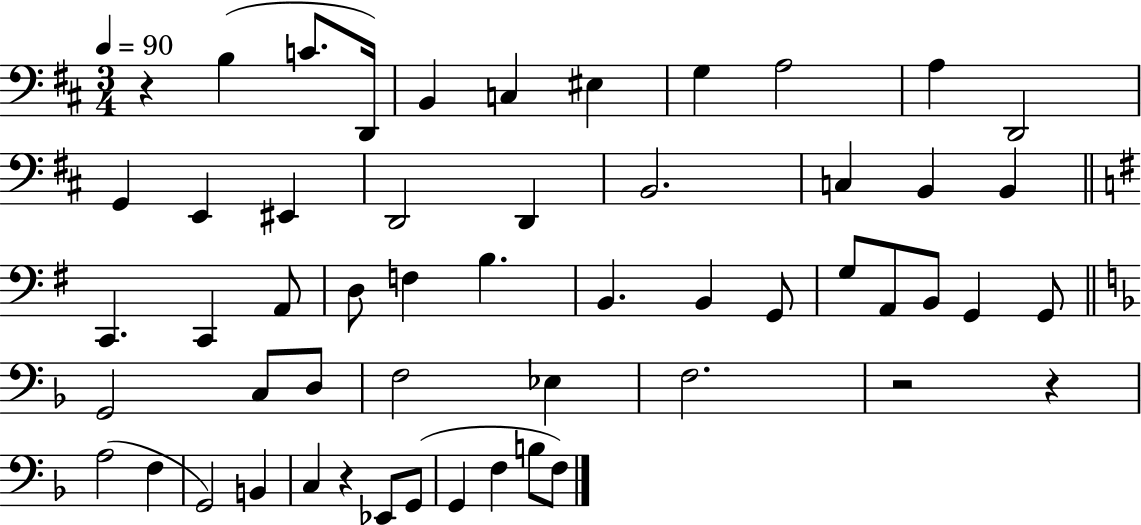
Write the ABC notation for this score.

X:1
T:
M:3/4
L:1/8
Q:1/4=90
K:D clef=bass
z2 (B,2 =C3/2 D,,/2) | B,,2 =C,2 ^E,2 | G,2 A,4 | A,2 D,,4 |
G,,2 E,,2 ^E,,2 | D,,4 D,,2 | B,,6 | =C,2 B,,2 B,,2 ||
K:G clef=bass
C,,3 C,,2 A,, | D, =F,2 B,3 | B,,3 B,,2 G,, | G, A,, B,, G,,2 G,, ||
K:F clef=bass
G,,4 C, D, | F,4 _E,2 | F,6 | z4 z2 |
(A,4 F,2 | G,,4) =B,,2 | C,2 z2 _E,, (G,, | G,,2 F,2 =B, F,) |]